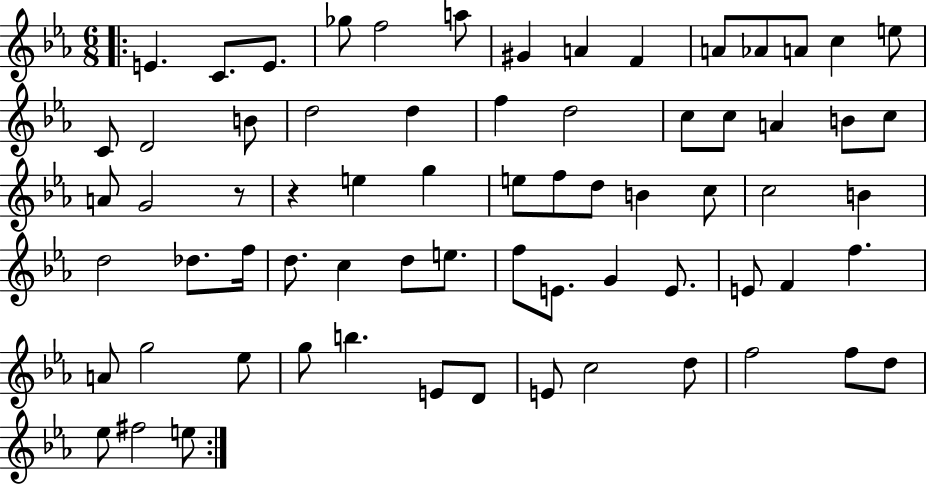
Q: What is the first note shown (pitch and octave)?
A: E4